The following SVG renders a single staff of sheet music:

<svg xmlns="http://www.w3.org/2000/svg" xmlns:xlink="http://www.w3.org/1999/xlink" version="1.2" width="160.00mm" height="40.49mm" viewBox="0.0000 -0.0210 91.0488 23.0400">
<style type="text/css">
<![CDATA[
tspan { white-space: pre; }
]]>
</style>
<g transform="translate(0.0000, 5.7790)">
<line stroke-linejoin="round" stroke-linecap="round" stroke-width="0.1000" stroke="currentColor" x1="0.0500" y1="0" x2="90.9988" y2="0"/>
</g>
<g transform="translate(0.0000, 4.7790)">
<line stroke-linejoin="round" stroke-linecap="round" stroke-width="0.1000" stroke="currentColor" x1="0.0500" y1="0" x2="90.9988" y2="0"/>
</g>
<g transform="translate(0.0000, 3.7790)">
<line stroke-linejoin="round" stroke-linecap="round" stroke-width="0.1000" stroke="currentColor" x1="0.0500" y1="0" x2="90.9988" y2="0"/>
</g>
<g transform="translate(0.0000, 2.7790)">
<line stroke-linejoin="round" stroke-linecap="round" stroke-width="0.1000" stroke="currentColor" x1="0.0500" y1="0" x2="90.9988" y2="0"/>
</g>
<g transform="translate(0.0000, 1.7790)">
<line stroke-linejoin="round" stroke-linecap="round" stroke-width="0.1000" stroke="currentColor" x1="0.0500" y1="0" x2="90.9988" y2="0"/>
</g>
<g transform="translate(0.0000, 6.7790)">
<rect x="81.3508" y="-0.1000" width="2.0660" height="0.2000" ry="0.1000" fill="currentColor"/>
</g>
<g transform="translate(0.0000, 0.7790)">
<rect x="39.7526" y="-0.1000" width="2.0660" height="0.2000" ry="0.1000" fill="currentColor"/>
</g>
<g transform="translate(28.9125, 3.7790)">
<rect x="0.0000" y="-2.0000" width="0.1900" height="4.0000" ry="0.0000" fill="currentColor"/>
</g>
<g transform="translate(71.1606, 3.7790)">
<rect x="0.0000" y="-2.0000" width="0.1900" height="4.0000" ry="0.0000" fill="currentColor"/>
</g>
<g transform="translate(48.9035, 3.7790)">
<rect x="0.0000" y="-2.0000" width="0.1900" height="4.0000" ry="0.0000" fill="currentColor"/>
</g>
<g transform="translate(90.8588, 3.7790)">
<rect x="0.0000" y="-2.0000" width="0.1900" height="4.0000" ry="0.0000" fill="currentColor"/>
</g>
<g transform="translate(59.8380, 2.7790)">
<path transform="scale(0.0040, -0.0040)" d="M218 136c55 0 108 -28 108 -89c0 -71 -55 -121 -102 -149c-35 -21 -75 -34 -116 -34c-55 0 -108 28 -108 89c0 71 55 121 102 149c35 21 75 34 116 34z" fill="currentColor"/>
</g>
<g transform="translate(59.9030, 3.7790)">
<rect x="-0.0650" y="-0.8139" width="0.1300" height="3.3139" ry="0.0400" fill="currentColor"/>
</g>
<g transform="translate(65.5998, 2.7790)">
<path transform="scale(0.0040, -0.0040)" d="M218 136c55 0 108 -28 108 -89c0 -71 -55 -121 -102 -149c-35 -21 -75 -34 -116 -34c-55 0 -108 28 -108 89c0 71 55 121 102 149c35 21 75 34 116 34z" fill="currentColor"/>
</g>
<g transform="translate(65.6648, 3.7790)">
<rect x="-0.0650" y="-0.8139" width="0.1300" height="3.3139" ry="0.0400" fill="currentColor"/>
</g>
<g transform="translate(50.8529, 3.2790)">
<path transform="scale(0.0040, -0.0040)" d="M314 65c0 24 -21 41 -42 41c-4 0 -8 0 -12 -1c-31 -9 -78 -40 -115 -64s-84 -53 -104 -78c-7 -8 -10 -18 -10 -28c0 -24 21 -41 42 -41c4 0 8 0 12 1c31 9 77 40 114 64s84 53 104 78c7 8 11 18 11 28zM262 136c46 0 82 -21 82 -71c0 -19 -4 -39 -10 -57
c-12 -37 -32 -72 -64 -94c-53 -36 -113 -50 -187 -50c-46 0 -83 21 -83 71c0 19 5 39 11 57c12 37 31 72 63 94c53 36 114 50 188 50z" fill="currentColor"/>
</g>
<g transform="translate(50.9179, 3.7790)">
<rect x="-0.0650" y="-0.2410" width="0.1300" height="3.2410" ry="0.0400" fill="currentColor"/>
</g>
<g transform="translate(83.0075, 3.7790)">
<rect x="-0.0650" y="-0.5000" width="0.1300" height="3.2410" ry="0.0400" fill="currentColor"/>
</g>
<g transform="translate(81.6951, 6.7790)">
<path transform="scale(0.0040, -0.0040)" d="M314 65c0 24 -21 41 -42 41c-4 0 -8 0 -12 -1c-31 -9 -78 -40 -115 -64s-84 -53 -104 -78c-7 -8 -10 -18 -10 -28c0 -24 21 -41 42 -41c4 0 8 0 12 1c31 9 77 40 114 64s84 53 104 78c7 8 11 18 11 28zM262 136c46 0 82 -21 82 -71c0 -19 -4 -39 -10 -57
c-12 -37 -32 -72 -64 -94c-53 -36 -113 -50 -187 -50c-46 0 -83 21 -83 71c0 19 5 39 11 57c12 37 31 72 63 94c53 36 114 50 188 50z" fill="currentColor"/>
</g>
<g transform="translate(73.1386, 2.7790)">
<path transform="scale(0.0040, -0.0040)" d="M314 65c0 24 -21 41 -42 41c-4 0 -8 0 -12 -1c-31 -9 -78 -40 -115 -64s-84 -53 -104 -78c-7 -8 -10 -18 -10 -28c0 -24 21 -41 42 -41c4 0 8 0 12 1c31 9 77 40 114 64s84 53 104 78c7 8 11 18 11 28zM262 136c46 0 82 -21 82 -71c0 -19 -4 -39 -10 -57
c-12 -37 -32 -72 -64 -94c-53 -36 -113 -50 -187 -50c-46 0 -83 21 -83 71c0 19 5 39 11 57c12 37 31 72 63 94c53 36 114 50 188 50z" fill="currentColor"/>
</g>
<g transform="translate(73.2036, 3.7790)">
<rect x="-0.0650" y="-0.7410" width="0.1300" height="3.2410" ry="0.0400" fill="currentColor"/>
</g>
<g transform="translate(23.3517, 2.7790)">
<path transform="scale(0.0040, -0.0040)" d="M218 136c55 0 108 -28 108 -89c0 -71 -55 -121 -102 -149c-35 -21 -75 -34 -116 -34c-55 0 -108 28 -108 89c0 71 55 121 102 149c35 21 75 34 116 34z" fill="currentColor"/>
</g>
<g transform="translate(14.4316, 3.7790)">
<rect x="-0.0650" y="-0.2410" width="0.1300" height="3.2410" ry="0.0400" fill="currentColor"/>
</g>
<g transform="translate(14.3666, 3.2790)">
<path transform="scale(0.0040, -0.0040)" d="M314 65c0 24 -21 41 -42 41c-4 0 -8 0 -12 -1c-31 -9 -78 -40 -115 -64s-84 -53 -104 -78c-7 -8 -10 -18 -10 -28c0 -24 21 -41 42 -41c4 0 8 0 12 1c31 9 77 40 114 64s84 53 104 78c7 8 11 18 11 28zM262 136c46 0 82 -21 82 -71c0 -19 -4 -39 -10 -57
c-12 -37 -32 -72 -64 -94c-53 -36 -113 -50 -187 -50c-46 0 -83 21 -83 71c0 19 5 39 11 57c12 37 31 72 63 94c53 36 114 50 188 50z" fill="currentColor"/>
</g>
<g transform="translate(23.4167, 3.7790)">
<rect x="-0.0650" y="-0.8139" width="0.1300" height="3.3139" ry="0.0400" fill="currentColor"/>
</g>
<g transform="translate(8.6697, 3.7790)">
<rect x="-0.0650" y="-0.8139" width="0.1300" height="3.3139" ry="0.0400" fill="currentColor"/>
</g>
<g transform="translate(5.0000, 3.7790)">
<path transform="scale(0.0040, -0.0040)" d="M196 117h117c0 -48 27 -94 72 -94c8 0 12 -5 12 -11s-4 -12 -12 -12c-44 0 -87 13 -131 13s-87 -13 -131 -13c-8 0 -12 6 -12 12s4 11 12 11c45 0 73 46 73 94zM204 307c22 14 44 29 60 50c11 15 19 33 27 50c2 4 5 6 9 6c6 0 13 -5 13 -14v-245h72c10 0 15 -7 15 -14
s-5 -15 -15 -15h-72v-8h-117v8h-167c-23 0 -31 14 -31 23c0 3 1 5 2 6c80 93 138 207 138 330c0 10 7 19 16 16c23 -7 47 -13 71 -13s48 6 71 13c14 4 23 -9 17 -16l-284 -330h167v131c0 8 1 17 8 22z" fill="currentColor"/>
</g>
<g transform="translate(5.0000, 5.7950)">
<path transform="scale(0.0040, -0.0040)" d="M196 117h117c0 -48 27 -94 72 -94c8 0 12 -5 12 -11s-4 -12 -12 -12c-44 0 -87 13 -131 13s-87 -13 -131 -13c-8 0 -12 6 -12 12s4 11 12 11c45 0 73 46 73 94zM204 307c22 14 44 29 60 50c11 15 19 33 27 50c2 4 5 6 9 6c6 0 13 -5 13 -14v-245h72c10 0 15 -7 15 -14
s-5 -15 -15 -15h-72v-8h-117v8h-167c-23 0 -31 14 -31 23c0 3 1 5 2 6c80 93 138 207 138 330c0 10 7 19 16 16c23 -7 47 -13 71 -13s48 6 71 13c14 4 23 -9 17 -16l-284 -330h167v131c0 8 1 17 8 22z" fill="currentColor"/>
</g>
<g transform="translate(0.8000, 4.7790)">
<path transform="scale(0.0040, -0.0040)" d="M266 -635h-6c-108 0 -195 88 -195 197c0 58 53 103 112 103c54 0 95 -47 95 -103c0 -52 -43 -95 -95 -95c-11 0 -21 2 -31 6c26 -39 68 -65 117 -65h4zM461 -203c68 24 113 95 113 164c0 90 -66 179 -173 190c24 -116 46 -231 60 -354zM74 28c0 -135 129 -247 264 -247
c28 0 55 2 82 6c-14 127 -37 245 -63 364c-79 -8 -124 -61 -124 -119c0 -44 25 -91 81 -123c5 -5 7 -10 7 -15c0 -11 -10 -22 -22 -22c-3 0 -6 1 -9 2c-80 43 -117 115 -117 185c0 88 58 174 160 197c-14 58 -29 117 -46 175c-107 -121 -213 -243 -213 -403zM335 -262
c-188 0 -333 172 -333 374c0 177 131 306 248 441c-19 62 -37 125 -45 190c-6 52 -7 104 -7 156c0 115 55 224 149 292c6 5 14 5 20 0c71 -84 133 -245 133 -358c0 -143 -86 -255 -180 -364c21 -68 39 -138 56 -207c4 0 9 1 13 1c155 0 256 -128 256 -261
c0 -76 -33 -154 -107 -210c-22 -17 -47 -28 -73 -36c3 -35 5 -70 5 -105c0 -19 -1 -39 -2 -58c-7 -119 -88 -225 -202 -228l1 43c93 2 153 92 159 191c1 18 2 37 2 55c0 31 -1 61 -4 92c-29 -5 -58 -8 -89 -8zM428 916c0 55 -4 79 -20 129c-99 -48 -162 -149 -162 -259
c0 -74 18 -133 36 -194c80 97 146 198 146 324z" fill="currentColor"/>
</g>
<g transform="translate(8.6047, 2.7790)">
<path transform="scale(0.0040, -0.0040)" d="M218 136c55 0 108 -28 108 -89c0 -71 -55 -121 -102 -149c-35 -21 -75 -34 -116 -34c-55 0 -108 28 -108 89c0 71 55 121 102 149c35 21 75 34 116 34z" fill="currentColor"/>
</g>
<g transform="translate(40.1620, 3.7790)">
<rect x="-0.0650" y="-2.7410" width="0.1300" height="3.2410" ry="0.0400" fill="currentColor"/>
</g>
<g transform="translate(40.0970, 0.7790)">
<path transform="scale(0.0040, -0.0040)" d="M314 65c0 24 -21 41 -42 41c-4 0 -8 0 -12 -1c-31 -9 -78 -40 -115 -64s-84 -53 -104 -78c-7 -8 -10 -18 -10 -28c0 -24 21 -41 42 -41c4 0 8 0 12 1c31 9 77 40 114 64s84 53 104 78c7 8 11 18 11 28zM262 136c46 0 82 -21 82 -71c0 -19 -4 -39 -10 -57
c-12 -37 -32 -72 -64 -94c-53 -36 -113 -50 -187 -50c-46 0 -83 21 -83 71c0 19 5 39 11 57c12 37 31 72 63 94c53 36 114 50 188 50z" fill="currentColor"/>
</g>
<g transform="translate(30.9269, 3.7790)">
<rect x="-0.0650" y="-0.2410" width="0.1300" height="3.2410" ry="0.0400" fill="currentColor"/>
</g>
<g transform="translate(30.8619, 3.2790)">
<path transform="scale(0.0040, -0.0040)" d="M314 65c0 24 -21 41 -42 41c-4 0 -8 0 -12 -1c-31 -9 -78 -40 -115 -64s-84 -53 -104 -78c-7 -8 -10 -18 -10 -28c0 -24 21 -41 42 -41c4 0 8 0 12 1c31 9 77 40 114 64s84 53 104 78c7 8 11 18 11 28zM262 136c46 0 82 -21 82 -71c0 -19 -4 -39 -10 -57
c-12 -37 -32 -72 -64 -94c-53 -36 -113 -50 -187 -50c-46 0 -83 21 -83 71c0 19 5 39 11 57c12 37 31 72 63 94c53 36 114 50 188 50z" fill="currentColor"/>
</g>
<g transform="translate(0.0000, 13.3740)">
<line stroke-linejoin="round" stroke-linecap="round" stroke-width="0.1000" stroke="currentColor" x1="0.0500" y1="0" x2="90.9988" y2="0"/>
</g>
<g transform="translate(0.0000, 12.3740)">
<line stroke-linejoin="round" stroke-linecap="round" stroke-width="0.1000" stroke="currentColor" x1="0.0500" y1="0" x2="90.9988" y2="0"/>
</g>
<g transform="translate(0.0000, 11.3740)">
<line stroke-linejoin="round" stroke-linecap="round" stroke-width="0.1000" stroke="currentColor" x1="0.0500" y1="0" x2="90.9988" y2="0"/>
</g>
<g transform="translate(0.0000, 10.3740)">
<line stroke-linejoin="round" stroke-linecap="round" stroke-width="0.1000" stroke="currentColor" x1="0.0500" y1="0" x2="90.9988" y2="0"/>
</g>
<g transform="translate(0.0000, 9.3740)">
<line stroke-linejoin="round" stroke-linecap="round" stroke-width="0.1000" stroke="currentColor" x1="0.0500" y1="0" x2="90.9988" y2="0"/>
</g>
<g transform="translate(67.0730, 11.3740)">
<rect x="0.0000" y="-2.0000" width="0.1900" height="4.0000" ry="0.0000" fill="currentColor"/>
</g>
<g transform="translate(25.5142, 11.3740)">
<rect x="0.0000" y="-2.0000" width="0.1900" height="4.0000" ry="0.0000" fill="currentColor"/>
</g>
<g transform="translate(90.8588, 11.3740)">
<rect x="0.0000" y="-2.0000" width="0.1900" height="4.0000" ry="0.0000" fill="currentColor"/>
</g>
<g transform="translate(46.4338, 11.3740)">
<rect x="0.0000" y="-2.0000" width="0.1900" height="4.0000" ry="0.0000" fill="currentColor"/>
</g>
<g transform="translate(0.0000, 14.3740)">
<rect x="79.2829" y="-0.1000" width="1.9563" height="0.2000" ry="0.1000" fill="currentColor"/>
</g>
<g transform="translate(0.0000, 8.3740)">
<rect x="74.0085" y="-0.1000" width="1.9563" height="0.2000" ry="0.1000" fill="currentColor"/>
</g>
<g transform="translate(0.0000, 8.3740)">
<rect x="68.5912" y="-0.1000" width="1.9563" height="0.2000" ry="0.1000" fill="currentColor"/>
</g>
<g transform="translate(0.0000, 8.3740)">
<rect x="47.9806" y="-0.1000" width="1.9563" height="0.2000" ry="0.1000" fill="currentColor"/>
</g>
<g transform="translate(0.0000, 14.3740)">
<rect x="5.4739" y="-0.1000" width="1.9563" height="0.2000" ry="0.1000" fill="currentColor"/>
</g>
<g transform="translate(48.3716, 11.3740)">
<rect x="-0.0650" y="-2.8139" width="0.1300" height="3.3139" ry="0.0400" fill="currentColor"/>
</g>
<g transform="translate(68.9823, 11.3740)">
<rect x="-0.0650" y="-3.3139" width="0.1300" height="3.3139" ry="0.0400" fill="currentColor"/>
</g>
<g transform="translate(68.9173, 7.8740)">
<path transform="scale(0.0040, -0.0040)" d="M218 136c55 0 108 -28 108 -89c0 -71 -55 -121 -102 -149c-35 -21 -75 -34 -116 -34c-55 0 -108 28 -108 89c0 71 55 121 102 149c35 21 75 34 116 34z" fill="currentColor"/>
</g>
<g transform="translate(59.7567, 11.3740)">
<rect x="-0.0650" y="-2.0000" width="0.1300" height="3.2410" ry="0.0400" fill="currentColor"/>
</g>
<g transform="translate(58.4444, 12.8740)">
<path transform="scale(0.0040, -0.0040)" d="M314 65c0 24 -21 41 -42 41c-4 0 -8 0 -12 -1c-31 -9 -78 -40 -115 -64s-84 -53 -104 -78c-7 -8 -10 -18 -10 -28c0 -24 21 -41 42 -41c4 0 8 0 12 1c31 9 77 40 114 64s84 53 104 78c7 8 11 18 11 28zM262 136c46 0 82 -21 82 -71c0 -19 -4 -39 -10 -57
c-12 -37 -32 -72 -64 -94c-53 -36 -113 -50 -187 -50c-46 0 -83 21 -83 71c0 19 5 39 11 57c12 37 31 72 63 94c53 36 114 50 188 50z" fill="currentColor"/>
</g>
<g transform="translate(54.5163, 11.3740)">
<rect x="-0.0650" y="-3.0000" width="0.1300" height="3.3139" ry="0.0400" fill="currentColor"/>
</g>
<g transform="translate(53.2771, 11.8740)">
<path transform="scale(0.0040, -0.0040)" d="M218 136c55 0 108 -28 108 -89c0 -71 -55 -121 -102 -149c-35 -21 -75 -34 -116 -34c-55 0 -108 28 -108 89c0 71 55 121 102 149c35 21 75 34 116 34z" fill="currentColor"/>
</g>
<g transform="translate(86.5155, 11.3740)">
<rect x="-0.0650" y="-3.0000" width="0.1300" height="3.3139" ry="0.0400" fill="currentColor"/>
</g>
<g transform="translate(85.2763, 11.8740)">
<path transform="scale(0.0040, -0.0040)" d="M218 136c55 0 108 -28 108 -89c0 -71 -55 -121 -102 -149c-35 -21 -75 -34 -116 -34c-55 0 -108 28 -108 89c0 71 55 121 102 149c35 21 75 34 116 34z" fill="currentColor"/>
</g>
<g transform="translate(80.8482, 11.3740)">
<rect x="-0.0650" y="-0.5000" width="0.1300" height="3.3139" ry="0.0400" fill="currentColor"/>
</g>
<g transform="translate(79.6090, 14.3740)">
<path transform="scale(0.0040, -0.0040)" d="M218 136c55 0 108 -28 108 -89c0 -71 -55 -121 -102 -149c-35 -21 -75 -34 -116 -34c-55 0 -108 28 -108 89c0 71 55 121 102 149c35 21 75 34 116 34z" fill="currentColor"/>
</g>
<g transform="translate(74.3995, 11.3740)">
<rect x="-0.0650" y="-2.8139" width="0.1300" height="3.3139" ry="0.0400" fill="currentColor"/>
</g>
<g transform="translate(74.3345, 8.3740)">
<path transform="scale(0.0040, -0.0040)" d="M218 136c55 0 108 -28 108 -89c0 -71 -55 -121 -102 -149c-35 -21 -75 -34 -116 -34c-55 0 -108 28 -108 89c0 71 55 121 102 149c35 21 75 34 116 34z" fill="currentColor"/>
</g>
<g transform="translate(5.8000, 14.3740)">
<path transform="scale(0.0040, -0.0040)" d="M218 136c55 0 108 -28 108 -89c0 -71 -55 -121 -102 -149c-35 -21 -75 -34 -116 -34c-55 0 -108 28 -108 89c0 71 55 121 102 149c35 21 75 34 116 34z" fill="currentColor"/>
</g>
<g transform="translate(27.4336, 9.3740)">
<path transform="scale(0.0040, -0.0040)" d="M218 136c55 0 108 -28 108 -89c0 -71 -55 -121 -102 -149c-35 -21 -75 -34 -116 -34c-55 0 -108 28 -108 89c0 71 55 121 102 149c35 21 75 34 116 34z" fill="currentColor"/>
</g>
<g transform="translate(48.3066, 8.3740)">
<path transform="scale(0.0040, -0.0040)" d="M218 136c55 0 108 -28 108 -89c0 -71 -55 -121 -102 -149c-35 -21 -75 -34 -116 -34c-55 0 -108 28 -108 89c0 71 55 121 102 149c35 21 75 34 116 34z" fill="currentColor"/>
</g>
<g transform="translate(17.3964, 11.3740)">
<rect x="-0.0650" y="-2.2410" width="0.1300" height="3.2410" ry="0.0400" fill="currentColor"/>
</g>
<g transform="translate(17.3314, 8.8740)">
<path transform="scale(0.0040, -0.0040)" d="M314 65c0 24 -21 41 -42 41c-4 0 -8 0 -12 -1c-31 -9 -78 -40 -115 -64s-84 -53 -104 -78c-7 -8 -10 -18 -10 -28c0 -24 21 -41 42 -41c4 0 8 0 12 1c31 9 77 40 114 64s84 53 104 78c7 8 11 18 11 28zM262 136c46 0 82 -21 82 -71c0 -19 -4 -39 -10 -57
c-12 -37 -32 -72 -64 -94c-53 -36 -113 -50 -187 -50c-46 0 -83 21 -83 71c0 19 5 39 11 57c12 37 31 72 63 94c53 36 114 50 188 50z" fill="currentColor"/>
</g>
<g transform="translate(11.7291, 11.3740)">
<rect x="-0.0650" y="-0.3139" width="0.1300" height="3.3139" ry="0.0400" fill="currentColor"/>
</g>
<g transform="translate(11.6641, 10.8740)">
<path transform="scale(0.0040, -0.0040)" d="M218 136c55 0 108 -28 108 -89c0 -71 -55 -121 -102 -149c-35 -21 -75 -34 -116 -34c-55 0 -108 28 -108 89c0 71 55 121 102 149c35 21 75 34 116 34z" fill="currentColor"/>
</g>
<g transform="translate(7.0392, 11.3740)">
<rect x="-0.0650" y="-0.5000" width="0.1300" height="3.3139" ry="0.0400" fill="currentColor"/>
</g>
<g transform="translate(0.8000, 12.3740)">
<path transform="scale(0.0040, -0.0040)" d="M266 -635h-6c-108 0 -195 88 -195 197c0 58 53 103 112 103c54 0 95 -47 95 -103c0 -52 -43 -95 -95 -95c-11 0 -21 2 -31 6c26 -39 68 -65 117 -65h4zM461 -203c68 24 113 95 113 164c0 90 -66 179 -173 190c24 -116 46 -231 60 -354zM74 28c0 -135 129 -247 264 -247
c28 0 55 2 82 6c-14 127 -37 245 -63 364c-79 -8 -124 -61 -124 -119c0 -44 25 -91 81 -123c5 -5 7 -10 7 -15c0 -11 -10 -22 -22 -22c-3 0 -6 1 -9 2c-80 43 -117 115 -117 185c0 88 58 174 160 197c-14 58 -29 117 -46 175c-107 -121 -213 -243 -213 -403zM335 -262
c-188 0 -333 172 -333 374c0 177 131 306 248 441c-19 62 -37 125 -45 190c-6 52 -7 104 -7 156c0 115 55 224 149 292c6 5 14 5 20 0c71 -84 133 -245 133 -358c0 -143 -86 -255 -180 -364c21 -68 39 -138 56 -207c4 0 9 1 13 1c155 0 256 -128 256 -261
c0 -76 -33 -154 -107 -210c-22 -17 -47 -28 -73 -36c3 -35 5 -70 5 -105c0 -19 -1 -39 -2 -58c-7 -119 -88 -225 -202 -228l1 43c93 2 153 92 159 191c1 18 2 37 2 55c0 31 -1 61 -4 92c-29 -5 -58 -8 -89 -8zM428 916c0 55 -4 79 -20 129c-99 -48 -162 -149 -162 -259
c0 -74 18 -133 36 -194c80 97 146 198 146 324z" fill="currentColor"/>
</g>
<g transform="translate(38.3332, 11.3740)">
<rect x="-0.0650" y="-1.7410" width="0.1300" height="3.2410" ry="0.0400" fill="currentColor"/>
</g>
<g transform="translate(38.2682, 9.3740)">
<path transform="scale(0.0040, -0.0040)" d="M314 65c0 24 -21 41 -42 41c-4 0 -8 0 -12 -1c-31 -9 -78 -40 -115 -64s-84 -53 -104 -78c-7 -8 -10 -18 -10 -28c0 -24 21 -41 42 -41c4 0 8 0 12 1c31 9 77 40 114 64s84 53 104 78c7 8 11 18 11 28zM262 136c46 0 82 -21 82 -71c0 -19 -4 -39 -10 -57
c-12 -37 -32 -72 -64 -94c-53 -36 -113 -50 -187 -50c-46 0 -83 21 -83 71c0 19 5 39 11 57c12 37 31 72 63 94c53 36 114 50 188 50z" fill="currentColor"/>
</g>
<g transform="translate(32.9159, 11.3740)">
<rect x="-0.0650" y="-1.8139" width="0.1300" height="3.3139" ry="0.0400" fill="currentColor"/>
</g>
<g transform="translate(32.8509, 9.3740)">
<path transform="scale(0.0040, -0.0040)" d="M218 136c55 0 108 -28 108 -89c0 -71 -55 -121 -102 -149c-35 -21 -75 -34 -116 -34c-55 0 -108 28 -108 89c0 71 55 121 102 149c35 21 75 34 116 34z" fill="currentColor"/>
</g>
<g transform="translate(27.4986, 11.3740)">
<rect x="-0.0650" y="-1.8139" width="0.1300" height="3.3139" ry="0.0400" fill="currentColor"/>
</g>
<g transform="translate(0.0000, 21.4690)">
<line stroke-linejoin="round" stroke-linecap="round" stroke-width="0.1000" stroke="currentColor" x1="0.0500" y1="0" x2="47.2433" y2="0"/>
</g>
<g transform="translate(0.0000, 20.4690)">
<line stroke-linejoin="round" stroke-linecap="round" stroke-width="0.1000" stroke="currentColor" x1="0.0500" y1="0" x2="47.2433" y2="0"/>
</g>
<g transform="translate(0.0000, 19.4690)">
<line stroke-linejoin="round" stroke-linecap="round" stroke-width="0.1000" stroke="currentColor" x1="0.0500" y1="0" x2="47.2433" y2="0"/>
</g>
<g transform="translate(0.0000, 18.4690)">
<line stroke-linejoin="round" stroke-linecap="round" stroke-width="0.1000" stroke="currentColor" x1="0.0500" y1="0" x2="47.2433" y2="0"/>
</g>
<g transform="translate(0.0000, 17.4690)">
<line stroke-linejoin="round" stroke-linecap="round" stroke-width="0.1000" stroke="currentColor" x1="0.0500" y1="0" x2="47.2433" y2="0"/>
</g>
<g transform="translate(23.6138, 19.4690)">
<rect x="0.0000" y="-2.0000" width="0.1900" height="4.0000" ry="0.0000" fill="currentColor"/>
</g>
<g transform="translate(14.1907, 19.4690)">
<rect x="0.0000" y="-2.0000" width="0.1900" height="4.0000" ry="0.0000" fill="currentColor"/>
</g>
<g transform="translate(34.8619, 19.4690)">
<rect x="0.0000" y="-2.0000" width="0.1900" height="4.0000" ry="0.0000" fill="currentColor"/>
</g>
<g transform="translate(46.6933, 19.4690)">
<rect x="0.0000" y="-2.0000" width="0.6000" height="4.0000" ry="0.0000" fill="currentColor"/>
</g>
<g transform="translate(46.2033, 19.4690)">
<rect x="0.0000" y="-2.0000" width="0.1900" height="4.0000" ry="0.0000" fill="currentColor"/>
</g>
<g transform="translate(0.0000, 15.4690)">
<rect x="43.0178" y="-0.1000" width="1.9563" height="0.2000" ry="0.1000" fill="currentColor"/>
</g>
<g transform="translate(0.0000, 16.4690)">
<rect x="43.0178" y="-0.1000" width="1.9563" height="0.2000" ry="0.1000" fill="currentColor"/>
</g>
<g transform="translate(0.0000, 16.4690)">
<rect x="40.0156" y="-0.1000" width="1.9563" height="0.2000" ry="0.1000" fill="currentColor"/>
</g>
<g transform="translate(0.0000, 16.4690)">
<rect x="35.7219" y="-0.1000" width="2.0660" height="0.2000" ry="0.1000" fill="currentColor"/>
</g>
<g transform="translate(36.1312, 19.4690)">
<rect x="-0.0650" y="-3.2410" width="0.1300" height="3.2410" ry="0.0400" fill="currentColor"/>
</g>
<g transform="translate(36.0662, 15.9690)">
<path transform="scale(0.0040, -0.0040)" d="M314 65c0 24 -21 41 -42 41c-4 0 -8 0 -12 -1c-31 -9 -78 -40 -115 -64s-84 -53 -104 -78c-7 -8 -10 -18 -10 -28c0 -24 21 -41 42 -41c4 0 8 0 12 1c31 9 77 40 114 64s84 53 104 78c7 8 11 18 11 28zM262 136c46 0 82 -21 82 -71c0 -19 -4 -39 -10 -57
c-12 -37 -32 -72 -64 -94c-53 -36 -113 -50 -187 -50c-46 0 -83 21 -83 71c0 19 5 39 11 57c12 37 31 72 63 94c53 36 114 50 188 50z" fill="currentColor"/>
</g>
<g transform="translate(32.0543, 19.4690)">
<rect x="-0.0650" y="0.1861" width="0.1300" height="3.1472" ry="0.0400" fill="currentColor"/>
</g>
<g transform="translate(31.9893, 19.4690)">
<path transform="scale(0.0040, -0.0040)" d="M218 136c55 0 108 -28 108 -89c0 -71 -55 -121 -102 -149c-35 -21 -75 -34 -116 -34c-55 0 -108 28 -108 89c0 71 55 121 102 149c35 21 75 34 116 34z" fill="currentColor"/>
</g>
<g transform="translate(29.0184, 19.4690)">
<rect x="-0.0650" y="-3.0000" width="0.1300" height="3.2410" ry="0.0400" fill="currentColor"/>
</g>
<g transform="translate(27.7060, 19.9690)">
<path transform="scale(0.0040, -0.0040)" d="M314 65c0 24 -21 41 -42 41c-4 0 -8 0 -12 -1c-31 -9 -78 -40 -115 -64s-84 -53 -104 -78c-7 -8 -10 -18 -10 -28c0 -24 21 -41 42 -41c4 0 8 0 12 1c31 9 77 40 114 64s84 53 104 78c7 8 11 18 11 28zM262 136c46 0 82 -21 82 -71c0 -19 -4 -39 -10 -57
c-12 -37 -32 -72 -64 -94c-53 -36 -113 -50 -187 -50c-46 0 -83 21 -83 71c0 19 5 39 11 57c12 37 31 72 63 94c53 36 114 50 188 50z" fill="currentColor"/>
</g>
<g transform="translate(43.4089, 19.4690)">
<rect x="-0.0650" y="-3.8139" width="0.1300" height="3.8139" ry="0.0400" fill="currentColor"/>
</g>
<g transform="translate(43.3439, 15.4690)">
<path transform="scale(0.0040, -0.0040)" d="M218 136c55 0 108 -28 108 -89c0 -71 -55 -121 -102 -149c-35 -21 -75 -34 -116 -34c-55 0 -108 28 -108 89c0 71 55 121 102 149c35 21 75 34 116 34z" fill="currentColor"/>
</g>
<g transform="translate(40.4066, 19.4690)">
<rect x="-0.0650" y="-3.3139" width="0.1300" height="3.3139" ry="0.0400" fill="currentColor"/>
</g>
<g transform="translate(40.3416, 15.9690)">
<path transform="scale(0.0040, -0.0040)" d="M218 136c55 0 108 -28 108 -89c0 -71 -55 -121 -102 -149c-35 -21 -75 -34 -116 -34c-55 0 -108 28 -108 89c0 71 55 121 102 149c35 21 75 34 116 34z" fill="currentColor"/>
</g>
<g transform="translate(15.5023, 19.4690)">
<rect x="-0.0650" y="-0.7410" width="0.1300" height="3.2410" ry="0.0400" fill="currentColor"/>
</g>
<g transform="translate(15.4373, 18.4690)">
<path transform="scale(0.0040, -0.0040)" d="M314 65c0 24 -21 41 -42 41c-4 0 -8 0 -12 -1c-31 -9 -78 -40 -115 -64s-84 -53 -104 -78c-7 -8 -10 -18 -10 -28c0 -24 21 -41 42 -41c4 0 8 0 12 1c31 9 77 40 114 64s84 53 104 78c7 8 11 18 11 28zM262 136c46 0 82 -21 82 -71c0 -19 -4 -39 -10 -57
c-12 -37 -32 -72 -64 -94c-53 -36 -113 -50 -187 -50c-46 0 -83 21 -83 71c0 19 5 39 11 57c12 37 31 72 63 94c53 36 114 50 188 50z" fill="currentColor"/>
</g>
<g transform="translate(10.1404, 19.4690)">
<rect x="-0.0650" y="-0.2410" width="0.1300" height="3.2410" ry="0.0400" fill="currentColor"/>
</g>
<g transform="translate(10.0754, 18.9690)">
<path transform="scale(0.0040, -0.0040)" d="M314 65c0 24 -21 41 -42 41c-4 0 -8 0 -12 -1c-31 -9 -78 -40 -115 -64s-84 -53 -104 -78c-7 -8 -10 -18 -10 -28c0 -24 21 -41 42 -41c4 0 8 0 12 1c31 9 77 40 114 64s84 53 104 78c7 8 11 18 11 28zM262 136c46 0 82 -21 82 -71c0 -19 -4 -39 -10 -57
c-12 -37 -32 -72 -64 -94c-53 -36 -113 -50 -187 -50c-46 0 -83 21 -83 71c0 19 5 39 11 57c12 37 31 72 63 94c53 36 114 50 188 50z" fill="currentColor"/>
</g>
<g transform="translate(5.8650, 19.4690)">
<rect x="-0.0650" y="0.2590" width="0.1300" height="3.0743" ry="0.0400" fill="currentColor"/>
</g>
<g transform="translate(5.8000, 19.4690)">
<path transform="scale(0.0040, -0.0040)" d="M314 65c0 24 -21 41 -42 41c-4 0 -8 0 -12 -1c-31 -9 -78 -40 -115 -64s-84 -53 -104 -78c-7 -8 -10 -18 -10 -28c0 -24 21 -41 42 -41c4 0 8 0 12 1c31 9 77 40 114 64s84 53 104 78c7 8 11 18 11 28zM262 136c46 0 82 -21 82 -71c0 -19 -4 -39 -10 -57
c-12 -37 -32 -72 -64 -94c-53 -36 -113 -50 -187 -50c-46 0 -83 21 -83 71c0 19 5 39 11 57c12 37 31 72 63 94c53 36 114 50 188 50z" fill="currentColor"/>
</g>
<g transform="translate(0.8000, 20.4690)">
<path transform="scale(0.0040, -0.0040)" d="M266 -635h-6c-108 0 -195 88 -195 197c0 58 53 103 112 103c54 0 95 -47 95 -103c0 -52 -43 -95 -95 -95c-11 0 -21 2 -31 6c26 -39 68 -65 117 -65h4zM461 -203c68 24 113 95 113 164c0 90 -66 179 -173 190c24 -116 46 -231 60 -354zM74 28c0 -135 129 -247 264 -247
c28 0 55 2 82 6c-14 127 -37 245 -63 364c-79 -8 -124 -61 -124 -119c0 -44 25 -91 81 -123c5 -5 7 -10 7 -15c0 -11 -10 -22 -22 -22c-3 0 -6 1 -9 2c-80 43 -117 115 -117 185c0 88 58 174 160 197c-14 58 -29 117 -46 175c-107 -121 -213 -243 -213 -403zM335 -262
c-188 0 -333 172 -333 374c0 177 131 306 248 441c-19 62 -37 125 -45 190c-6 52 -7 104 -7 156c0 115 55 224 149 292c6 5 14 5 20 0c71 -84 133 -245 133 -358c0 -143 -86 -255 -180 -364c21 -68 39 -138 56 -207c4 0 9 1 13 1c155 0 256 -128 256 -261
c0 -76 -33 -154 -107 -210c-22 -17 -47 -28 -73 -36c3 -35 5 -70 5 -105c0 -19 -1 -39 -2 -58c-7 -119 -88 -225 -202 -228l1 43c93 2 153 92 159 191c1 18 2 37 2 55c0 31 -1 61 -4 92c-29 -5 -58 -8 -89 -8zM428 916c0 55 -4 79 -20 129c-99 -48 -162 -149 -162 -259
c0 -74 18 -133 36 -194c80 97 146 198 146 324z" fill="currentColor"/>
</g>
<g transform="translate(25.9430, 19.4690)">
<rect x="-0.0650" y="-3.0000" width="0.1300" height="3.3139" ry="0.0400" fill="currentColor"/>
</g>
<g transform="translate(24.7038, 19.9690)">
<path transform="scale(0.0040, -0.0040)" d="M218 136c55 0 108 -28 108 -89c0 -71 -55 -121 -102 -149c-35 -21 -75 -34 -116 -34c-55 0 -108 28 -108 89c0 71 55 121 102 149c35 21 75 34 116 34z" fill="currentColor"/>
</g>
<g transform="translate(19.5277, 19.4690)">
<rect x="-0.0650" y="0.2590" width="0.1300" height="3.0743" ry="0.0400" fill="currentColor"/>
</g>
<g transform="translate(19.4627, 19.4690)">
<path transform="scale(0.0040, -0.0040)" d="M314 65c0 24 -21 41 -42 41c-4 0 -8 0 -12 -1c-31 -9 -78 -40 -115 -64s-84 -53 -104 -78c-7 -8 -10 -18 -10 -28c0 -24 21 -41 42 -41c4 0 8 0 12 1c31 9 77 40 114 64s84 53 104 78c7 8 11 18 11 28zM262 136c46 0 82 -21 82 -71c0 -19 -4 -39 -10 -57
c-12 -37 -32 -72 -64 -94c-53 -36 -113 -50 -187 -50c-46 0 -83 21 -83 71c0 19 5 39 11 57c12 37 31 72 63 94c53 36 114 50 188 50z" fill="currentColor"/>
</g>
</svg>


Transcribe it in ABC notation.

X:1
T:
M:4/4
L:1/8
K:C
d2 c4 d2 | c4 a4 | c4 d2 d2 | d4 C4 |
C2 c2 g4 | f2 f2 f4 | a2 A2 F4 | b2 a2 C2 A2 |
B4 c4 | d4 B4 | A2 A4 B2 | b4 b2 c'2 |]